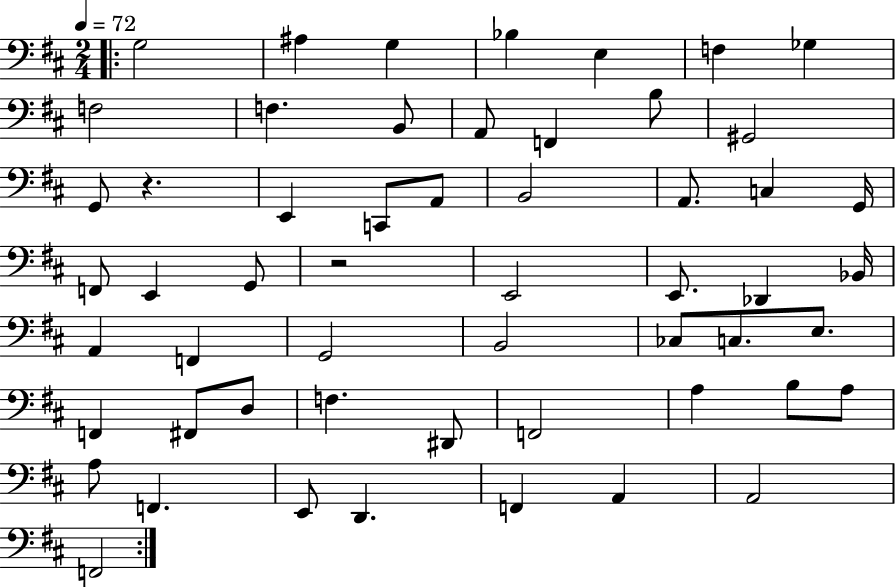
G3/h A#3/q G3/q Bb3/q E3/q F3/q Gb3/q F3/h F3/q. B2/e A2/e F2/q B3/e G#2/h G2/e R/q. E2/q C2/e A2/e B2/h A2/e. C3/q G2/s F2/e E2/q G2/e R/h E2/h E2/e. Db2/q Bb2/s A2/q F2/q G2/h B2/h Cb3/e C3/e. E3/e. F2/q F#2/e D3/e F3/q. D#2/e F2/h A3/q B3/e A3/e A3/e F2/q. E2/e D2/q. F2/q A2/q A2/h F2/h